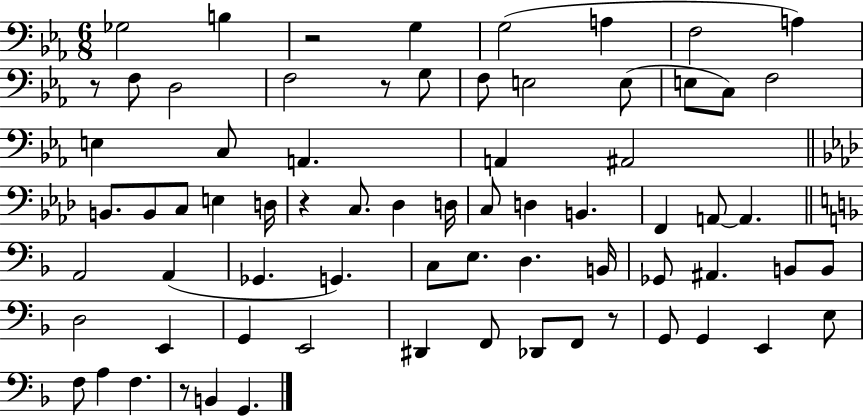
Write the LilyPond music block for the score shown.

{
  \clef bass
  \numericTimeSignature
  \time 6/8
  \key ees \major
  ges2 b4 | r2 g4 | g2( a4 | f2 a4) | \break r8 f8 d2 | f2 r8 g8 | f8 e2 e8( | e8 c8) f2 | \break e4 c8 a,4. | a,4 ais,2 | \bar "||" \break \key f \minor b,8. b,8 c8 e4 d16 | r4 c8. des4 d16 | c8 d4 b,4. | f,4 a,8~ a,4. | \break \bar "||" \break \key f \major a,2 a,4( | ges,4. g,4.) | c8 e8. d4. b,16 | ges,8 ais,4. b,8 b,8 | \break d2 e,4 | g,4 e,2 | dis,4 f,8 des,8 f,8 r8 | g,8 g,4 e,4 e8 | \break f8 a4 f4. | r8 b,4 g,4. | \bar "|."
}